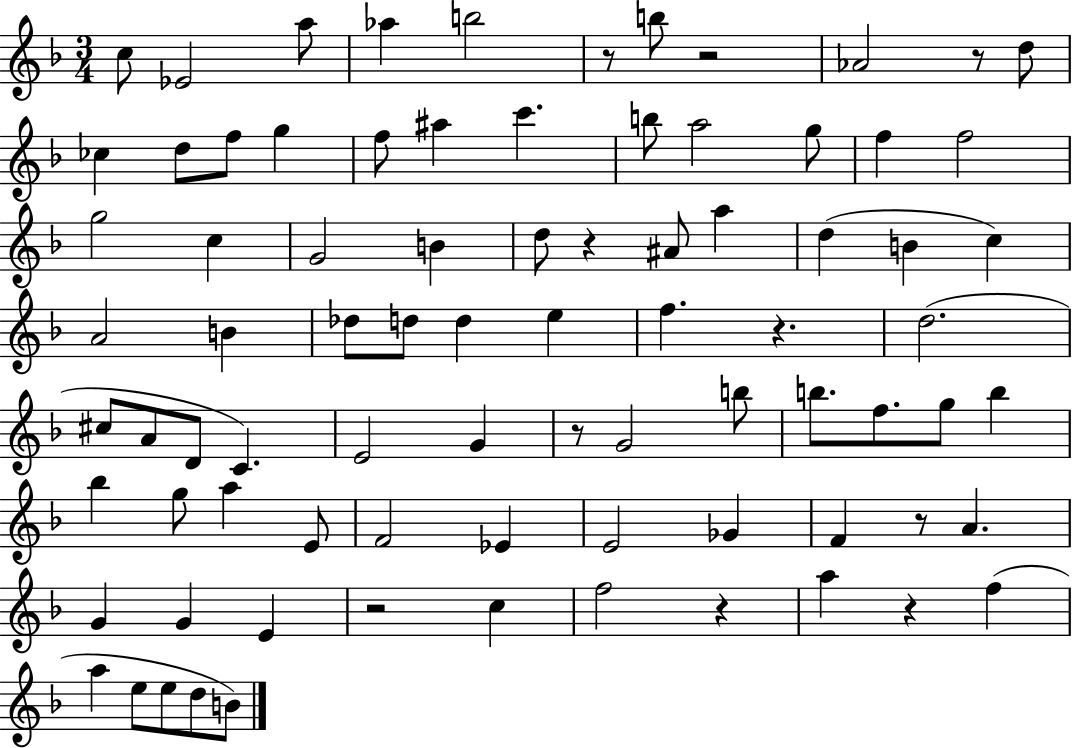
C5/e Eb4/h A5/e Ab5/q B5/h R/e B5/e R/h Ab4/h R/e D5/e Cb5/q D5/e F5/e G5/q F5/e A#5/q C6/q. B5/e A5/h G5/e F5/q F5/h G5/h C5/q G4/h B4/q D5/e R/q A#4/e A5/q D5/q B4/q C5/q A4/h B4/q Db5/e D5/e D5/q E5/q F5/q. R/q. D5/h. C#5/e A4/e D4/e C4/q. E4/h G4/q R/e G4/h B5/e B5/e. F5/e. G5/e B5/q Bb5/q G5/e A5/q E4/e F4/h Eb4/q E4/h Gb4/q F4/q R/e A4/q. G4/q G4/q E4/q R/h C5/q F5/h R/q A5/q R/q F5/q A5/q E5/e E5/e D5/e B4/e